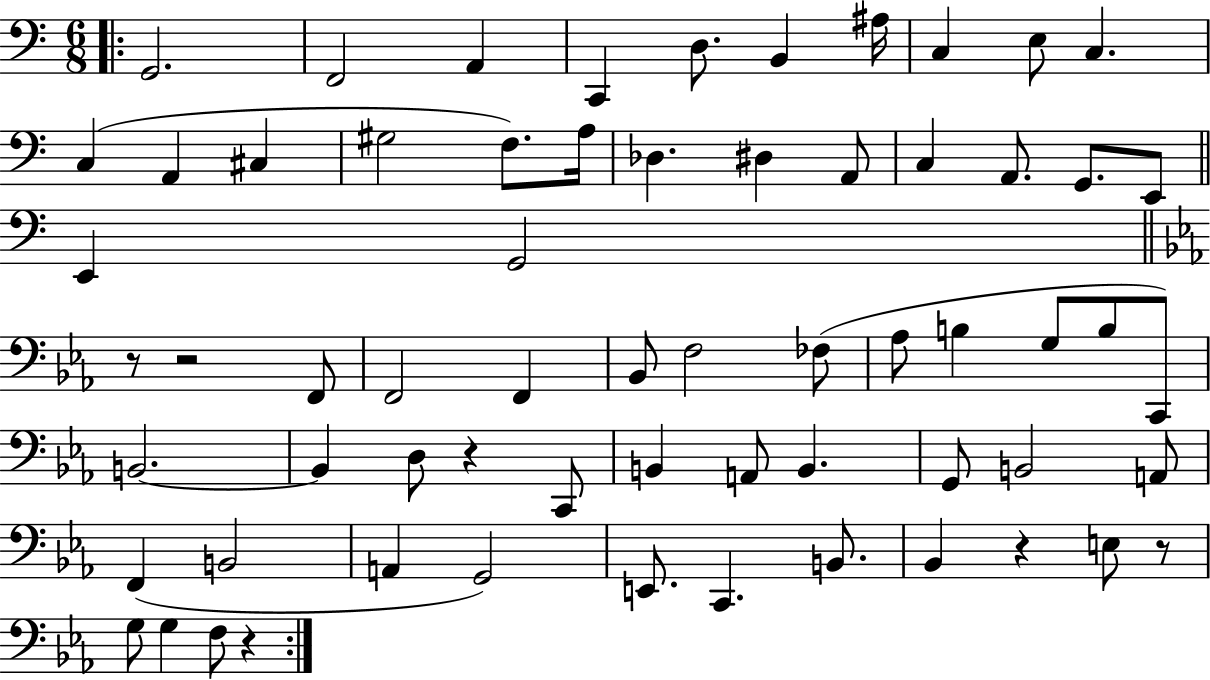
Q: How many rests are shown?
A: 6